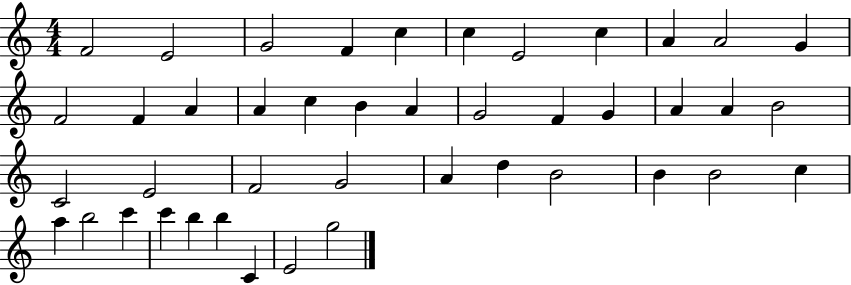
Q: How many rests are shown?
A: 0